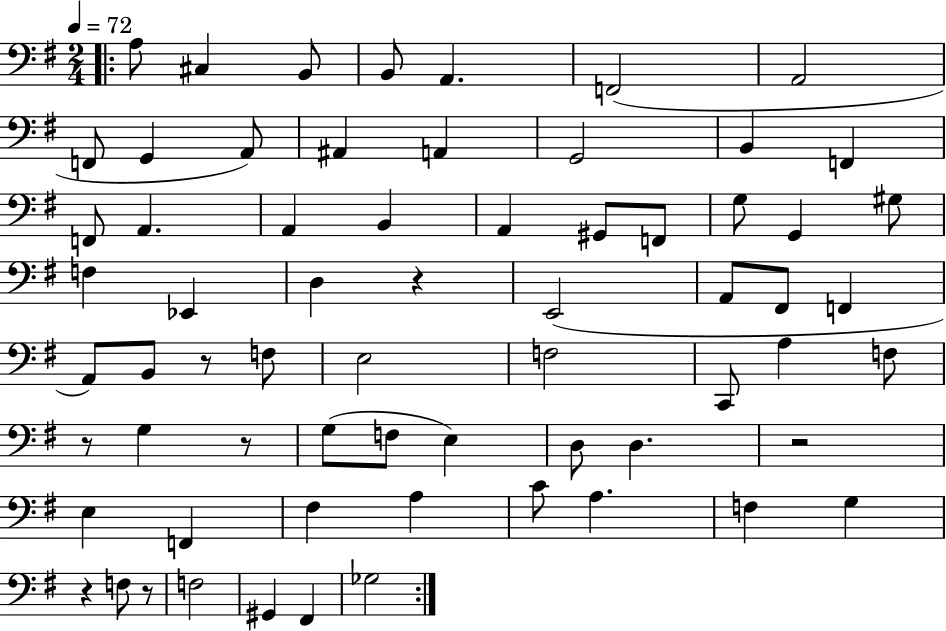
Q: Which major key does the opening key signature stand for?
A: G major